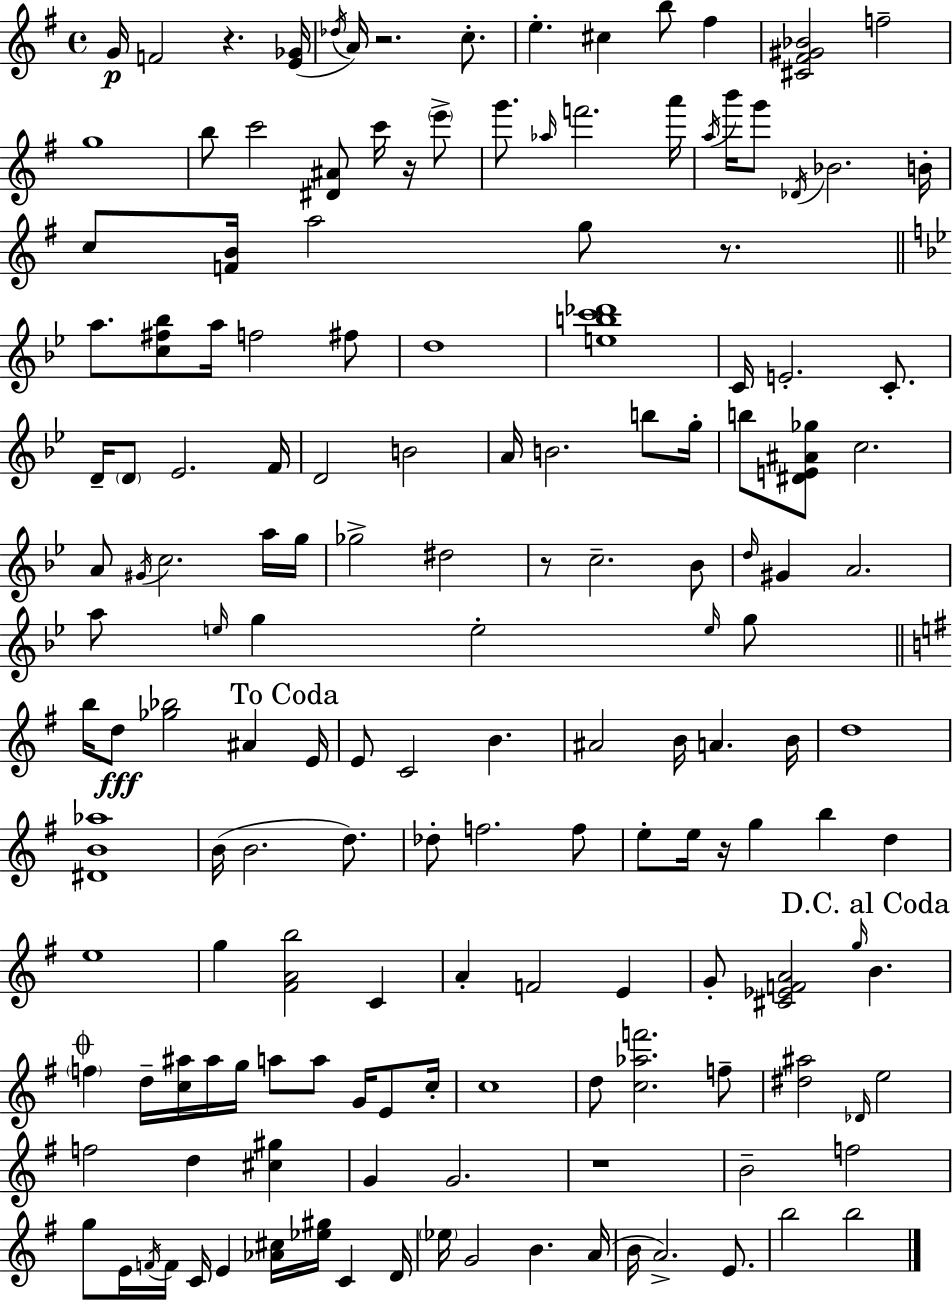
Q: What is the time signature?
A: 4/4